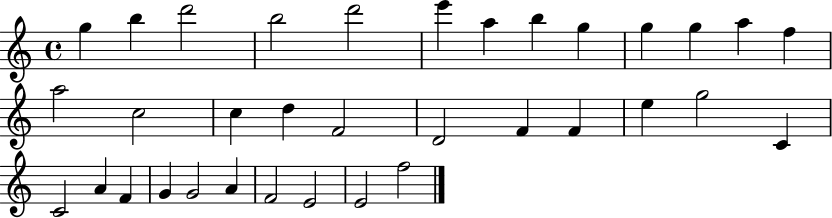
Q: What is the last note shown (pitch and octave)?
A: F5